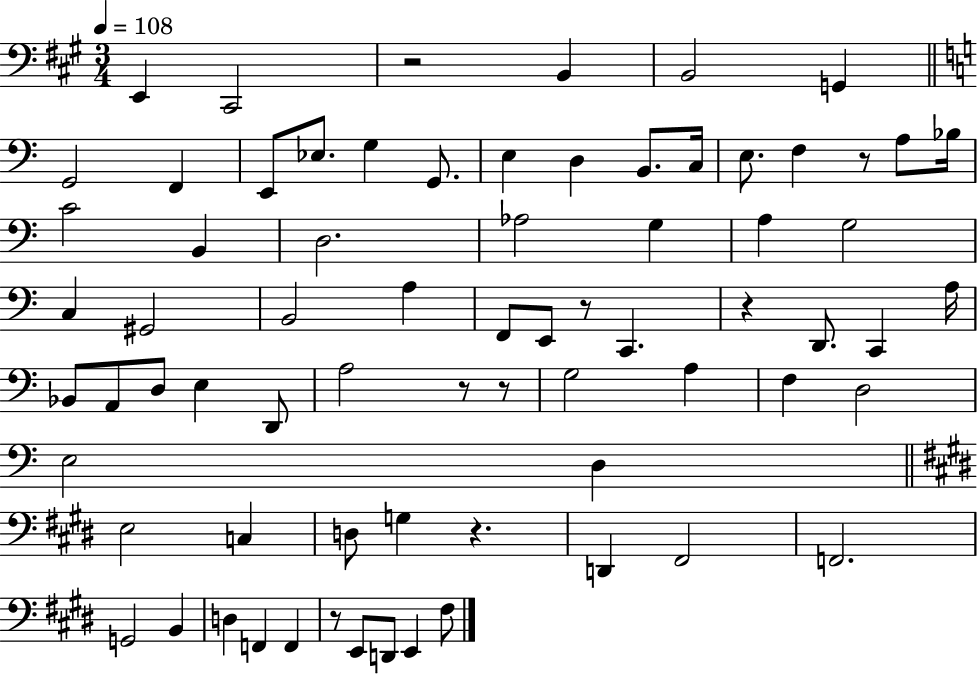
X:1
T:
M:3/4
L:1/8
Q:1/4=108
K:A clef=bass
E,,2 C,,4 | z4 B,,2 | B,,4 =G,,2 ||
K:Am clef=bass
G,,4 F,,2 | E,, _E,3/2 G,2 G,,3/2 | E,2 D,2 B,,3/2 C,/2 | E,3/2 F,2 z A, _B,/2 |
C4 B,,2 | D,6 | _A,4 G,2 | A,2 G,4 |
C,2 ^G,,4 | B,,4 A,2 | F,, E,, z C,,3 | z2 D,,3/2 C,,2 A,/2 |
_B,, A,, D, E,2 D,, | A,4 z z | G,4 A,2 | F,2 D,4 |
E,4 D,2 ||
K:E clef=bass
E,4 =C,2 | =D, =G,2 z3 | =D,,2 F,,4 | =F,,6 |
=G,,4 B,,2 | =D,2 =F,,2 =F,,2 | z E,, =D,, E,,2 F, |]